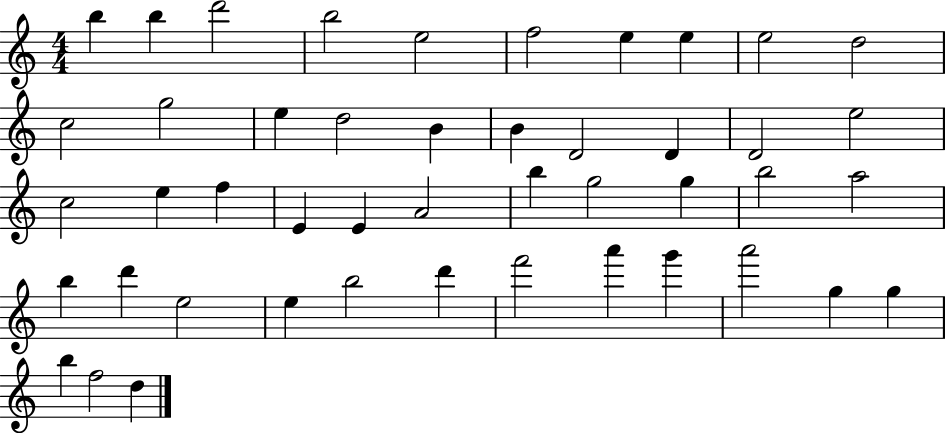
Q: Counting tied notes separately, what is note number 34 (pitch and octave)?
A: E5